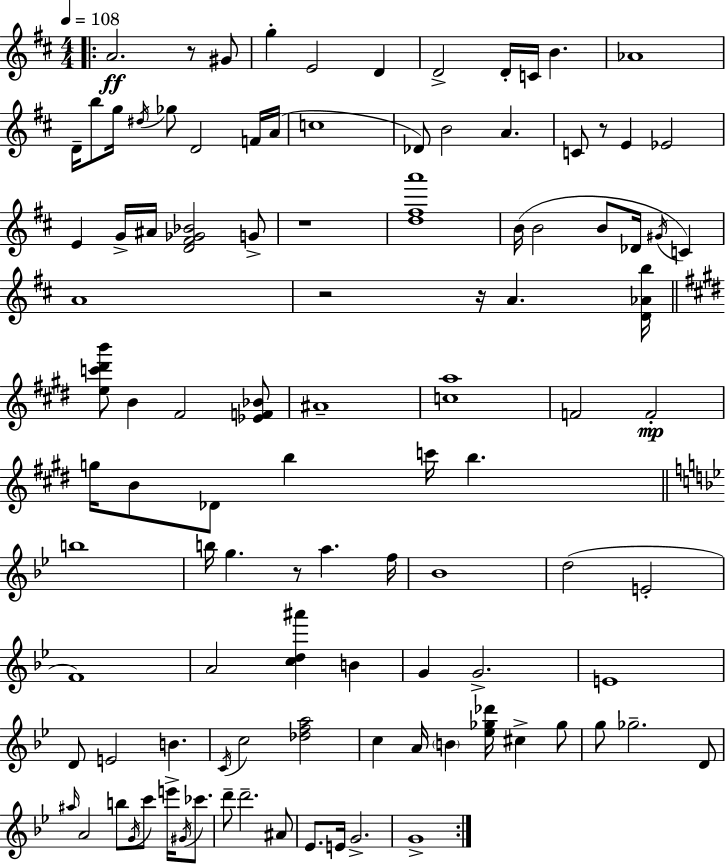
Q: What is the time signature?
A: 4/4